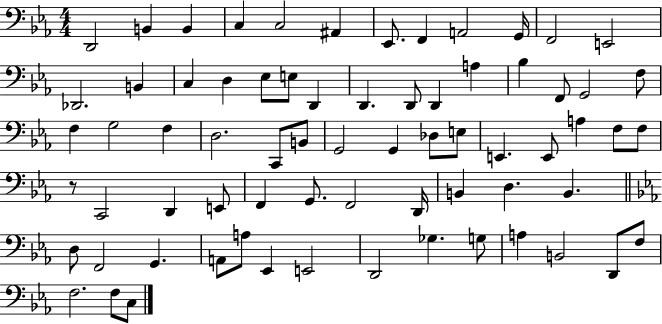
D2/h B2/q B2/q C3/q C3/h A#2/q Eb2/e. F2/q A2/h G2/s F2/h E2/h Db2/h. B2/q C3/q D3/q Eb3/e E3/e D2/q D2/q. D2/e D2/q A3/q Bb3/q F2/e G2/h F3/e F3/q G3/h F3/q D3/h. C2/e B2/e G2/h G2/q Db3/e E3/e E2/q. E2/e A3/q F3/e F3/e R/e C2/h D2/q E2/e F2/q G2/e. F2/h D2/s B2/q D3/q. B2/q. D3/e F2/h G2/q. A2/e A3/e Eb2/q E2/h D2/h Gb3/q. G3/e A3/q B2/h D2/e F3/e F3/h. F3/e C3/e